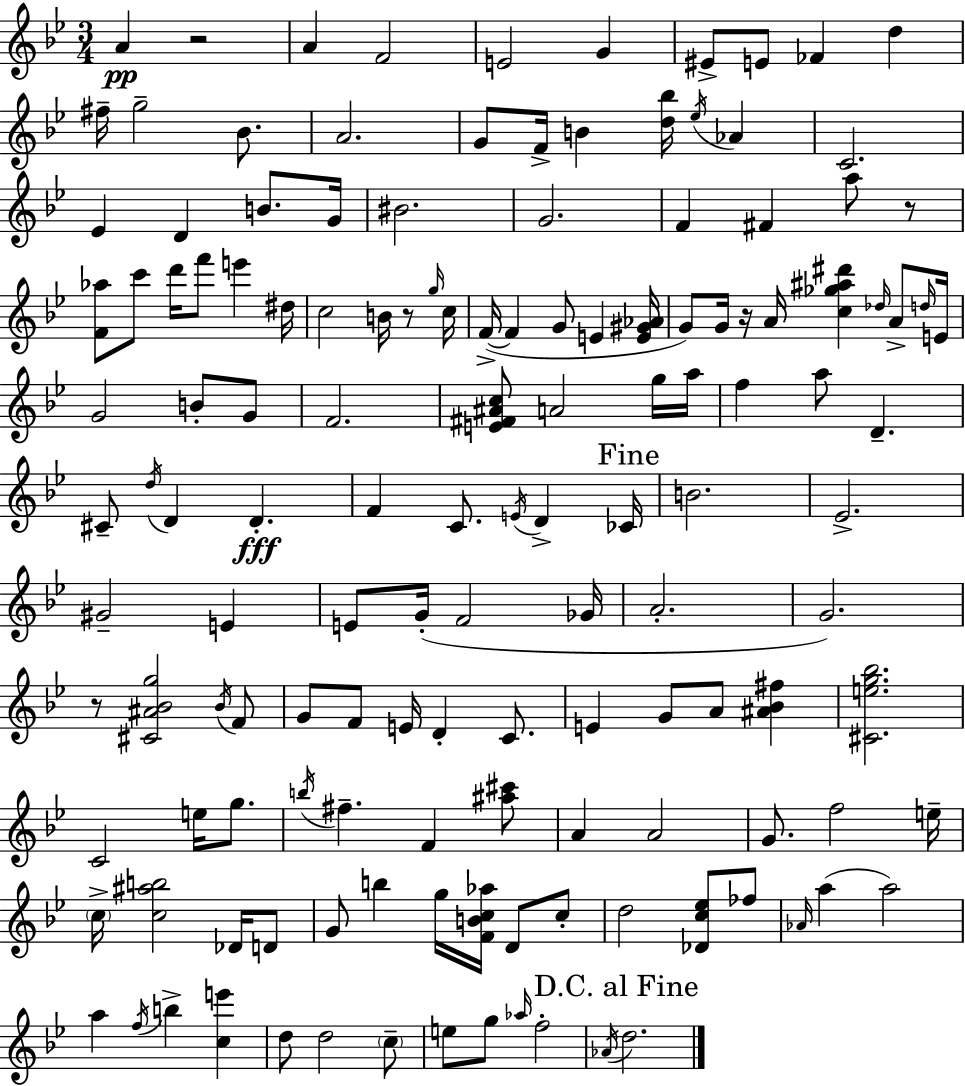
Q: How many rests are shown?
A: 5